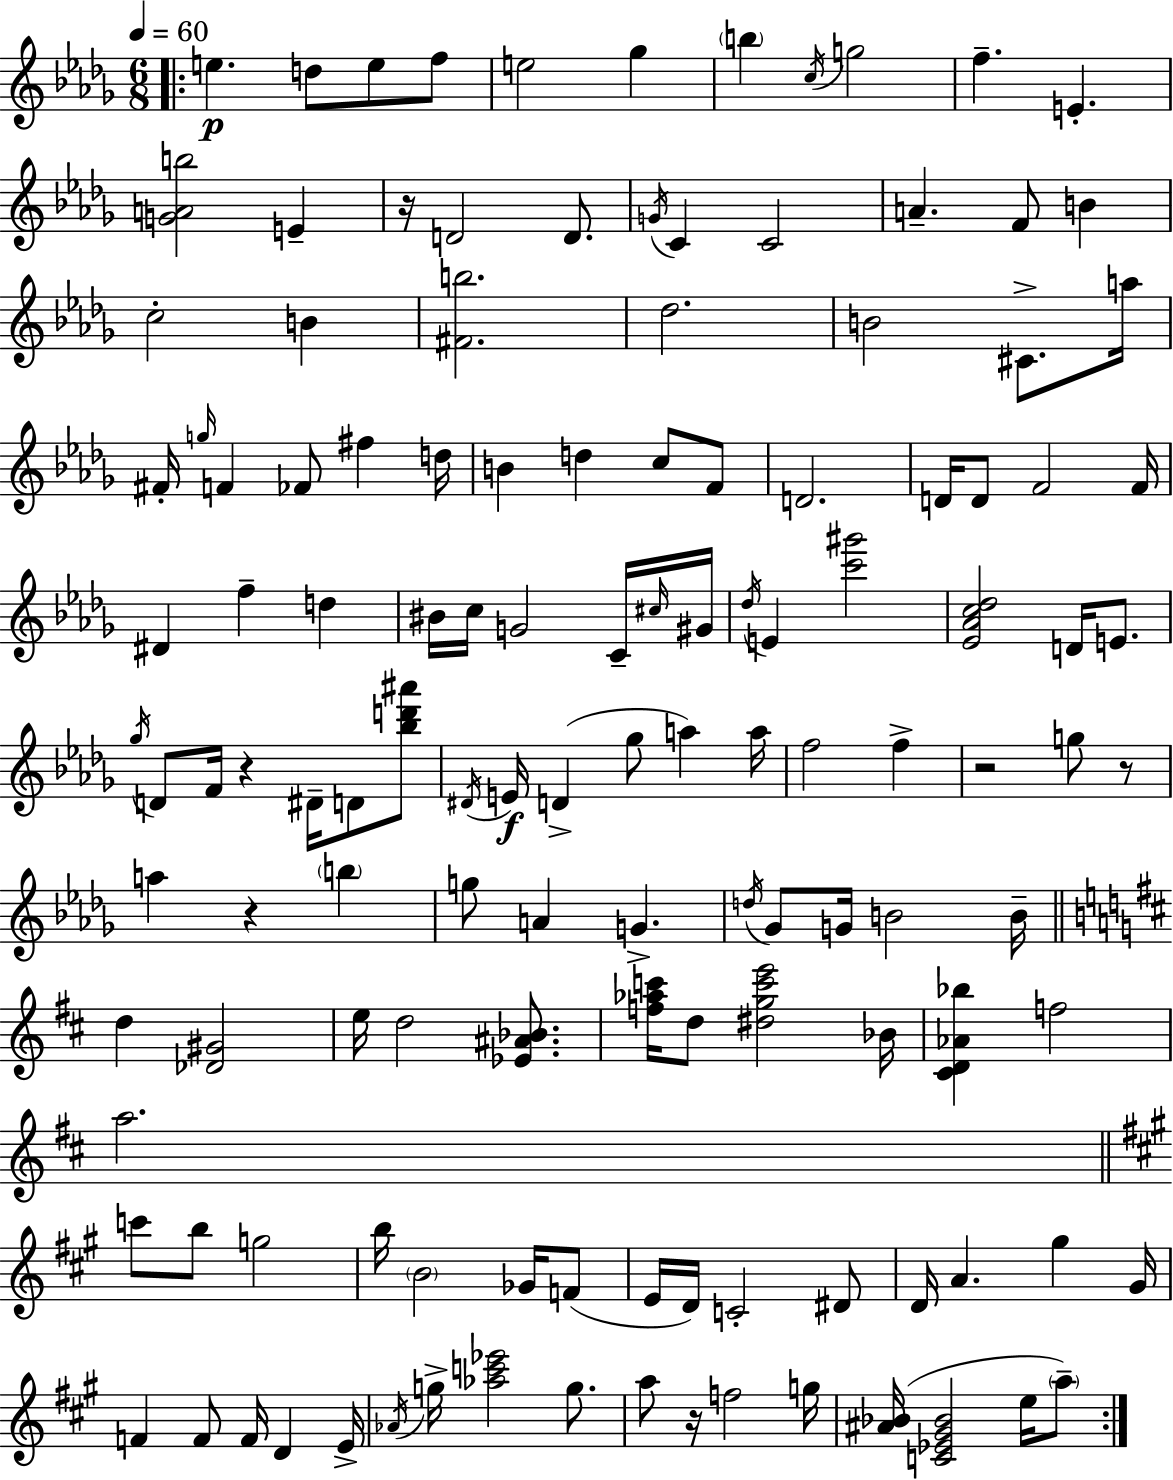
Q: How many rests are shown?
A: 6